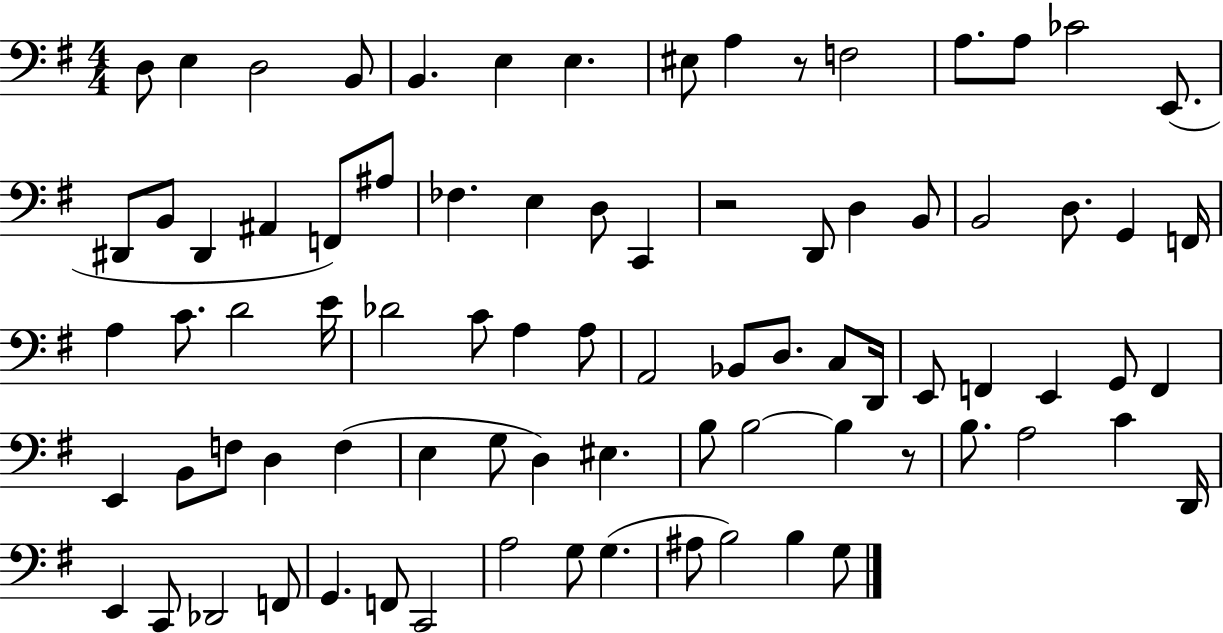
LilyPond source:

{
  \clef bass
  \numericTimeSignature
  \time 4/4
  \key g \major
  d8 e4 d2 b,8 | b,4. e4 e4. | eis8 a4 r8 f2 | a8. a8 ces'2 e,8.( | \break dis,8 b,8 dis,4 ais,4 f,8) ais8 | fes4. e4 d8 c,4 | r2 d,8 d4 b,8 | b,2 d8. g,4 f,16 | \break a4 c'8. d'2 e'16 | des'2 c'8 a4 a8 | a,2 bes,8 d8. c8 d,16 | e,8 f,4 e,4 g,8 f,4 | \break e,4 b,8 f8 d4 f4( | e4 g8 d4) eis4. | b8 b2~ b4 r8 | b8. a2 c'4 d,16 | \break e,4 c,8 des,2 f,8 | g,4. f,8 c,2 | a2 g8 g4.( | ais8 b2) b4 g8 | \break \bar "|."
}